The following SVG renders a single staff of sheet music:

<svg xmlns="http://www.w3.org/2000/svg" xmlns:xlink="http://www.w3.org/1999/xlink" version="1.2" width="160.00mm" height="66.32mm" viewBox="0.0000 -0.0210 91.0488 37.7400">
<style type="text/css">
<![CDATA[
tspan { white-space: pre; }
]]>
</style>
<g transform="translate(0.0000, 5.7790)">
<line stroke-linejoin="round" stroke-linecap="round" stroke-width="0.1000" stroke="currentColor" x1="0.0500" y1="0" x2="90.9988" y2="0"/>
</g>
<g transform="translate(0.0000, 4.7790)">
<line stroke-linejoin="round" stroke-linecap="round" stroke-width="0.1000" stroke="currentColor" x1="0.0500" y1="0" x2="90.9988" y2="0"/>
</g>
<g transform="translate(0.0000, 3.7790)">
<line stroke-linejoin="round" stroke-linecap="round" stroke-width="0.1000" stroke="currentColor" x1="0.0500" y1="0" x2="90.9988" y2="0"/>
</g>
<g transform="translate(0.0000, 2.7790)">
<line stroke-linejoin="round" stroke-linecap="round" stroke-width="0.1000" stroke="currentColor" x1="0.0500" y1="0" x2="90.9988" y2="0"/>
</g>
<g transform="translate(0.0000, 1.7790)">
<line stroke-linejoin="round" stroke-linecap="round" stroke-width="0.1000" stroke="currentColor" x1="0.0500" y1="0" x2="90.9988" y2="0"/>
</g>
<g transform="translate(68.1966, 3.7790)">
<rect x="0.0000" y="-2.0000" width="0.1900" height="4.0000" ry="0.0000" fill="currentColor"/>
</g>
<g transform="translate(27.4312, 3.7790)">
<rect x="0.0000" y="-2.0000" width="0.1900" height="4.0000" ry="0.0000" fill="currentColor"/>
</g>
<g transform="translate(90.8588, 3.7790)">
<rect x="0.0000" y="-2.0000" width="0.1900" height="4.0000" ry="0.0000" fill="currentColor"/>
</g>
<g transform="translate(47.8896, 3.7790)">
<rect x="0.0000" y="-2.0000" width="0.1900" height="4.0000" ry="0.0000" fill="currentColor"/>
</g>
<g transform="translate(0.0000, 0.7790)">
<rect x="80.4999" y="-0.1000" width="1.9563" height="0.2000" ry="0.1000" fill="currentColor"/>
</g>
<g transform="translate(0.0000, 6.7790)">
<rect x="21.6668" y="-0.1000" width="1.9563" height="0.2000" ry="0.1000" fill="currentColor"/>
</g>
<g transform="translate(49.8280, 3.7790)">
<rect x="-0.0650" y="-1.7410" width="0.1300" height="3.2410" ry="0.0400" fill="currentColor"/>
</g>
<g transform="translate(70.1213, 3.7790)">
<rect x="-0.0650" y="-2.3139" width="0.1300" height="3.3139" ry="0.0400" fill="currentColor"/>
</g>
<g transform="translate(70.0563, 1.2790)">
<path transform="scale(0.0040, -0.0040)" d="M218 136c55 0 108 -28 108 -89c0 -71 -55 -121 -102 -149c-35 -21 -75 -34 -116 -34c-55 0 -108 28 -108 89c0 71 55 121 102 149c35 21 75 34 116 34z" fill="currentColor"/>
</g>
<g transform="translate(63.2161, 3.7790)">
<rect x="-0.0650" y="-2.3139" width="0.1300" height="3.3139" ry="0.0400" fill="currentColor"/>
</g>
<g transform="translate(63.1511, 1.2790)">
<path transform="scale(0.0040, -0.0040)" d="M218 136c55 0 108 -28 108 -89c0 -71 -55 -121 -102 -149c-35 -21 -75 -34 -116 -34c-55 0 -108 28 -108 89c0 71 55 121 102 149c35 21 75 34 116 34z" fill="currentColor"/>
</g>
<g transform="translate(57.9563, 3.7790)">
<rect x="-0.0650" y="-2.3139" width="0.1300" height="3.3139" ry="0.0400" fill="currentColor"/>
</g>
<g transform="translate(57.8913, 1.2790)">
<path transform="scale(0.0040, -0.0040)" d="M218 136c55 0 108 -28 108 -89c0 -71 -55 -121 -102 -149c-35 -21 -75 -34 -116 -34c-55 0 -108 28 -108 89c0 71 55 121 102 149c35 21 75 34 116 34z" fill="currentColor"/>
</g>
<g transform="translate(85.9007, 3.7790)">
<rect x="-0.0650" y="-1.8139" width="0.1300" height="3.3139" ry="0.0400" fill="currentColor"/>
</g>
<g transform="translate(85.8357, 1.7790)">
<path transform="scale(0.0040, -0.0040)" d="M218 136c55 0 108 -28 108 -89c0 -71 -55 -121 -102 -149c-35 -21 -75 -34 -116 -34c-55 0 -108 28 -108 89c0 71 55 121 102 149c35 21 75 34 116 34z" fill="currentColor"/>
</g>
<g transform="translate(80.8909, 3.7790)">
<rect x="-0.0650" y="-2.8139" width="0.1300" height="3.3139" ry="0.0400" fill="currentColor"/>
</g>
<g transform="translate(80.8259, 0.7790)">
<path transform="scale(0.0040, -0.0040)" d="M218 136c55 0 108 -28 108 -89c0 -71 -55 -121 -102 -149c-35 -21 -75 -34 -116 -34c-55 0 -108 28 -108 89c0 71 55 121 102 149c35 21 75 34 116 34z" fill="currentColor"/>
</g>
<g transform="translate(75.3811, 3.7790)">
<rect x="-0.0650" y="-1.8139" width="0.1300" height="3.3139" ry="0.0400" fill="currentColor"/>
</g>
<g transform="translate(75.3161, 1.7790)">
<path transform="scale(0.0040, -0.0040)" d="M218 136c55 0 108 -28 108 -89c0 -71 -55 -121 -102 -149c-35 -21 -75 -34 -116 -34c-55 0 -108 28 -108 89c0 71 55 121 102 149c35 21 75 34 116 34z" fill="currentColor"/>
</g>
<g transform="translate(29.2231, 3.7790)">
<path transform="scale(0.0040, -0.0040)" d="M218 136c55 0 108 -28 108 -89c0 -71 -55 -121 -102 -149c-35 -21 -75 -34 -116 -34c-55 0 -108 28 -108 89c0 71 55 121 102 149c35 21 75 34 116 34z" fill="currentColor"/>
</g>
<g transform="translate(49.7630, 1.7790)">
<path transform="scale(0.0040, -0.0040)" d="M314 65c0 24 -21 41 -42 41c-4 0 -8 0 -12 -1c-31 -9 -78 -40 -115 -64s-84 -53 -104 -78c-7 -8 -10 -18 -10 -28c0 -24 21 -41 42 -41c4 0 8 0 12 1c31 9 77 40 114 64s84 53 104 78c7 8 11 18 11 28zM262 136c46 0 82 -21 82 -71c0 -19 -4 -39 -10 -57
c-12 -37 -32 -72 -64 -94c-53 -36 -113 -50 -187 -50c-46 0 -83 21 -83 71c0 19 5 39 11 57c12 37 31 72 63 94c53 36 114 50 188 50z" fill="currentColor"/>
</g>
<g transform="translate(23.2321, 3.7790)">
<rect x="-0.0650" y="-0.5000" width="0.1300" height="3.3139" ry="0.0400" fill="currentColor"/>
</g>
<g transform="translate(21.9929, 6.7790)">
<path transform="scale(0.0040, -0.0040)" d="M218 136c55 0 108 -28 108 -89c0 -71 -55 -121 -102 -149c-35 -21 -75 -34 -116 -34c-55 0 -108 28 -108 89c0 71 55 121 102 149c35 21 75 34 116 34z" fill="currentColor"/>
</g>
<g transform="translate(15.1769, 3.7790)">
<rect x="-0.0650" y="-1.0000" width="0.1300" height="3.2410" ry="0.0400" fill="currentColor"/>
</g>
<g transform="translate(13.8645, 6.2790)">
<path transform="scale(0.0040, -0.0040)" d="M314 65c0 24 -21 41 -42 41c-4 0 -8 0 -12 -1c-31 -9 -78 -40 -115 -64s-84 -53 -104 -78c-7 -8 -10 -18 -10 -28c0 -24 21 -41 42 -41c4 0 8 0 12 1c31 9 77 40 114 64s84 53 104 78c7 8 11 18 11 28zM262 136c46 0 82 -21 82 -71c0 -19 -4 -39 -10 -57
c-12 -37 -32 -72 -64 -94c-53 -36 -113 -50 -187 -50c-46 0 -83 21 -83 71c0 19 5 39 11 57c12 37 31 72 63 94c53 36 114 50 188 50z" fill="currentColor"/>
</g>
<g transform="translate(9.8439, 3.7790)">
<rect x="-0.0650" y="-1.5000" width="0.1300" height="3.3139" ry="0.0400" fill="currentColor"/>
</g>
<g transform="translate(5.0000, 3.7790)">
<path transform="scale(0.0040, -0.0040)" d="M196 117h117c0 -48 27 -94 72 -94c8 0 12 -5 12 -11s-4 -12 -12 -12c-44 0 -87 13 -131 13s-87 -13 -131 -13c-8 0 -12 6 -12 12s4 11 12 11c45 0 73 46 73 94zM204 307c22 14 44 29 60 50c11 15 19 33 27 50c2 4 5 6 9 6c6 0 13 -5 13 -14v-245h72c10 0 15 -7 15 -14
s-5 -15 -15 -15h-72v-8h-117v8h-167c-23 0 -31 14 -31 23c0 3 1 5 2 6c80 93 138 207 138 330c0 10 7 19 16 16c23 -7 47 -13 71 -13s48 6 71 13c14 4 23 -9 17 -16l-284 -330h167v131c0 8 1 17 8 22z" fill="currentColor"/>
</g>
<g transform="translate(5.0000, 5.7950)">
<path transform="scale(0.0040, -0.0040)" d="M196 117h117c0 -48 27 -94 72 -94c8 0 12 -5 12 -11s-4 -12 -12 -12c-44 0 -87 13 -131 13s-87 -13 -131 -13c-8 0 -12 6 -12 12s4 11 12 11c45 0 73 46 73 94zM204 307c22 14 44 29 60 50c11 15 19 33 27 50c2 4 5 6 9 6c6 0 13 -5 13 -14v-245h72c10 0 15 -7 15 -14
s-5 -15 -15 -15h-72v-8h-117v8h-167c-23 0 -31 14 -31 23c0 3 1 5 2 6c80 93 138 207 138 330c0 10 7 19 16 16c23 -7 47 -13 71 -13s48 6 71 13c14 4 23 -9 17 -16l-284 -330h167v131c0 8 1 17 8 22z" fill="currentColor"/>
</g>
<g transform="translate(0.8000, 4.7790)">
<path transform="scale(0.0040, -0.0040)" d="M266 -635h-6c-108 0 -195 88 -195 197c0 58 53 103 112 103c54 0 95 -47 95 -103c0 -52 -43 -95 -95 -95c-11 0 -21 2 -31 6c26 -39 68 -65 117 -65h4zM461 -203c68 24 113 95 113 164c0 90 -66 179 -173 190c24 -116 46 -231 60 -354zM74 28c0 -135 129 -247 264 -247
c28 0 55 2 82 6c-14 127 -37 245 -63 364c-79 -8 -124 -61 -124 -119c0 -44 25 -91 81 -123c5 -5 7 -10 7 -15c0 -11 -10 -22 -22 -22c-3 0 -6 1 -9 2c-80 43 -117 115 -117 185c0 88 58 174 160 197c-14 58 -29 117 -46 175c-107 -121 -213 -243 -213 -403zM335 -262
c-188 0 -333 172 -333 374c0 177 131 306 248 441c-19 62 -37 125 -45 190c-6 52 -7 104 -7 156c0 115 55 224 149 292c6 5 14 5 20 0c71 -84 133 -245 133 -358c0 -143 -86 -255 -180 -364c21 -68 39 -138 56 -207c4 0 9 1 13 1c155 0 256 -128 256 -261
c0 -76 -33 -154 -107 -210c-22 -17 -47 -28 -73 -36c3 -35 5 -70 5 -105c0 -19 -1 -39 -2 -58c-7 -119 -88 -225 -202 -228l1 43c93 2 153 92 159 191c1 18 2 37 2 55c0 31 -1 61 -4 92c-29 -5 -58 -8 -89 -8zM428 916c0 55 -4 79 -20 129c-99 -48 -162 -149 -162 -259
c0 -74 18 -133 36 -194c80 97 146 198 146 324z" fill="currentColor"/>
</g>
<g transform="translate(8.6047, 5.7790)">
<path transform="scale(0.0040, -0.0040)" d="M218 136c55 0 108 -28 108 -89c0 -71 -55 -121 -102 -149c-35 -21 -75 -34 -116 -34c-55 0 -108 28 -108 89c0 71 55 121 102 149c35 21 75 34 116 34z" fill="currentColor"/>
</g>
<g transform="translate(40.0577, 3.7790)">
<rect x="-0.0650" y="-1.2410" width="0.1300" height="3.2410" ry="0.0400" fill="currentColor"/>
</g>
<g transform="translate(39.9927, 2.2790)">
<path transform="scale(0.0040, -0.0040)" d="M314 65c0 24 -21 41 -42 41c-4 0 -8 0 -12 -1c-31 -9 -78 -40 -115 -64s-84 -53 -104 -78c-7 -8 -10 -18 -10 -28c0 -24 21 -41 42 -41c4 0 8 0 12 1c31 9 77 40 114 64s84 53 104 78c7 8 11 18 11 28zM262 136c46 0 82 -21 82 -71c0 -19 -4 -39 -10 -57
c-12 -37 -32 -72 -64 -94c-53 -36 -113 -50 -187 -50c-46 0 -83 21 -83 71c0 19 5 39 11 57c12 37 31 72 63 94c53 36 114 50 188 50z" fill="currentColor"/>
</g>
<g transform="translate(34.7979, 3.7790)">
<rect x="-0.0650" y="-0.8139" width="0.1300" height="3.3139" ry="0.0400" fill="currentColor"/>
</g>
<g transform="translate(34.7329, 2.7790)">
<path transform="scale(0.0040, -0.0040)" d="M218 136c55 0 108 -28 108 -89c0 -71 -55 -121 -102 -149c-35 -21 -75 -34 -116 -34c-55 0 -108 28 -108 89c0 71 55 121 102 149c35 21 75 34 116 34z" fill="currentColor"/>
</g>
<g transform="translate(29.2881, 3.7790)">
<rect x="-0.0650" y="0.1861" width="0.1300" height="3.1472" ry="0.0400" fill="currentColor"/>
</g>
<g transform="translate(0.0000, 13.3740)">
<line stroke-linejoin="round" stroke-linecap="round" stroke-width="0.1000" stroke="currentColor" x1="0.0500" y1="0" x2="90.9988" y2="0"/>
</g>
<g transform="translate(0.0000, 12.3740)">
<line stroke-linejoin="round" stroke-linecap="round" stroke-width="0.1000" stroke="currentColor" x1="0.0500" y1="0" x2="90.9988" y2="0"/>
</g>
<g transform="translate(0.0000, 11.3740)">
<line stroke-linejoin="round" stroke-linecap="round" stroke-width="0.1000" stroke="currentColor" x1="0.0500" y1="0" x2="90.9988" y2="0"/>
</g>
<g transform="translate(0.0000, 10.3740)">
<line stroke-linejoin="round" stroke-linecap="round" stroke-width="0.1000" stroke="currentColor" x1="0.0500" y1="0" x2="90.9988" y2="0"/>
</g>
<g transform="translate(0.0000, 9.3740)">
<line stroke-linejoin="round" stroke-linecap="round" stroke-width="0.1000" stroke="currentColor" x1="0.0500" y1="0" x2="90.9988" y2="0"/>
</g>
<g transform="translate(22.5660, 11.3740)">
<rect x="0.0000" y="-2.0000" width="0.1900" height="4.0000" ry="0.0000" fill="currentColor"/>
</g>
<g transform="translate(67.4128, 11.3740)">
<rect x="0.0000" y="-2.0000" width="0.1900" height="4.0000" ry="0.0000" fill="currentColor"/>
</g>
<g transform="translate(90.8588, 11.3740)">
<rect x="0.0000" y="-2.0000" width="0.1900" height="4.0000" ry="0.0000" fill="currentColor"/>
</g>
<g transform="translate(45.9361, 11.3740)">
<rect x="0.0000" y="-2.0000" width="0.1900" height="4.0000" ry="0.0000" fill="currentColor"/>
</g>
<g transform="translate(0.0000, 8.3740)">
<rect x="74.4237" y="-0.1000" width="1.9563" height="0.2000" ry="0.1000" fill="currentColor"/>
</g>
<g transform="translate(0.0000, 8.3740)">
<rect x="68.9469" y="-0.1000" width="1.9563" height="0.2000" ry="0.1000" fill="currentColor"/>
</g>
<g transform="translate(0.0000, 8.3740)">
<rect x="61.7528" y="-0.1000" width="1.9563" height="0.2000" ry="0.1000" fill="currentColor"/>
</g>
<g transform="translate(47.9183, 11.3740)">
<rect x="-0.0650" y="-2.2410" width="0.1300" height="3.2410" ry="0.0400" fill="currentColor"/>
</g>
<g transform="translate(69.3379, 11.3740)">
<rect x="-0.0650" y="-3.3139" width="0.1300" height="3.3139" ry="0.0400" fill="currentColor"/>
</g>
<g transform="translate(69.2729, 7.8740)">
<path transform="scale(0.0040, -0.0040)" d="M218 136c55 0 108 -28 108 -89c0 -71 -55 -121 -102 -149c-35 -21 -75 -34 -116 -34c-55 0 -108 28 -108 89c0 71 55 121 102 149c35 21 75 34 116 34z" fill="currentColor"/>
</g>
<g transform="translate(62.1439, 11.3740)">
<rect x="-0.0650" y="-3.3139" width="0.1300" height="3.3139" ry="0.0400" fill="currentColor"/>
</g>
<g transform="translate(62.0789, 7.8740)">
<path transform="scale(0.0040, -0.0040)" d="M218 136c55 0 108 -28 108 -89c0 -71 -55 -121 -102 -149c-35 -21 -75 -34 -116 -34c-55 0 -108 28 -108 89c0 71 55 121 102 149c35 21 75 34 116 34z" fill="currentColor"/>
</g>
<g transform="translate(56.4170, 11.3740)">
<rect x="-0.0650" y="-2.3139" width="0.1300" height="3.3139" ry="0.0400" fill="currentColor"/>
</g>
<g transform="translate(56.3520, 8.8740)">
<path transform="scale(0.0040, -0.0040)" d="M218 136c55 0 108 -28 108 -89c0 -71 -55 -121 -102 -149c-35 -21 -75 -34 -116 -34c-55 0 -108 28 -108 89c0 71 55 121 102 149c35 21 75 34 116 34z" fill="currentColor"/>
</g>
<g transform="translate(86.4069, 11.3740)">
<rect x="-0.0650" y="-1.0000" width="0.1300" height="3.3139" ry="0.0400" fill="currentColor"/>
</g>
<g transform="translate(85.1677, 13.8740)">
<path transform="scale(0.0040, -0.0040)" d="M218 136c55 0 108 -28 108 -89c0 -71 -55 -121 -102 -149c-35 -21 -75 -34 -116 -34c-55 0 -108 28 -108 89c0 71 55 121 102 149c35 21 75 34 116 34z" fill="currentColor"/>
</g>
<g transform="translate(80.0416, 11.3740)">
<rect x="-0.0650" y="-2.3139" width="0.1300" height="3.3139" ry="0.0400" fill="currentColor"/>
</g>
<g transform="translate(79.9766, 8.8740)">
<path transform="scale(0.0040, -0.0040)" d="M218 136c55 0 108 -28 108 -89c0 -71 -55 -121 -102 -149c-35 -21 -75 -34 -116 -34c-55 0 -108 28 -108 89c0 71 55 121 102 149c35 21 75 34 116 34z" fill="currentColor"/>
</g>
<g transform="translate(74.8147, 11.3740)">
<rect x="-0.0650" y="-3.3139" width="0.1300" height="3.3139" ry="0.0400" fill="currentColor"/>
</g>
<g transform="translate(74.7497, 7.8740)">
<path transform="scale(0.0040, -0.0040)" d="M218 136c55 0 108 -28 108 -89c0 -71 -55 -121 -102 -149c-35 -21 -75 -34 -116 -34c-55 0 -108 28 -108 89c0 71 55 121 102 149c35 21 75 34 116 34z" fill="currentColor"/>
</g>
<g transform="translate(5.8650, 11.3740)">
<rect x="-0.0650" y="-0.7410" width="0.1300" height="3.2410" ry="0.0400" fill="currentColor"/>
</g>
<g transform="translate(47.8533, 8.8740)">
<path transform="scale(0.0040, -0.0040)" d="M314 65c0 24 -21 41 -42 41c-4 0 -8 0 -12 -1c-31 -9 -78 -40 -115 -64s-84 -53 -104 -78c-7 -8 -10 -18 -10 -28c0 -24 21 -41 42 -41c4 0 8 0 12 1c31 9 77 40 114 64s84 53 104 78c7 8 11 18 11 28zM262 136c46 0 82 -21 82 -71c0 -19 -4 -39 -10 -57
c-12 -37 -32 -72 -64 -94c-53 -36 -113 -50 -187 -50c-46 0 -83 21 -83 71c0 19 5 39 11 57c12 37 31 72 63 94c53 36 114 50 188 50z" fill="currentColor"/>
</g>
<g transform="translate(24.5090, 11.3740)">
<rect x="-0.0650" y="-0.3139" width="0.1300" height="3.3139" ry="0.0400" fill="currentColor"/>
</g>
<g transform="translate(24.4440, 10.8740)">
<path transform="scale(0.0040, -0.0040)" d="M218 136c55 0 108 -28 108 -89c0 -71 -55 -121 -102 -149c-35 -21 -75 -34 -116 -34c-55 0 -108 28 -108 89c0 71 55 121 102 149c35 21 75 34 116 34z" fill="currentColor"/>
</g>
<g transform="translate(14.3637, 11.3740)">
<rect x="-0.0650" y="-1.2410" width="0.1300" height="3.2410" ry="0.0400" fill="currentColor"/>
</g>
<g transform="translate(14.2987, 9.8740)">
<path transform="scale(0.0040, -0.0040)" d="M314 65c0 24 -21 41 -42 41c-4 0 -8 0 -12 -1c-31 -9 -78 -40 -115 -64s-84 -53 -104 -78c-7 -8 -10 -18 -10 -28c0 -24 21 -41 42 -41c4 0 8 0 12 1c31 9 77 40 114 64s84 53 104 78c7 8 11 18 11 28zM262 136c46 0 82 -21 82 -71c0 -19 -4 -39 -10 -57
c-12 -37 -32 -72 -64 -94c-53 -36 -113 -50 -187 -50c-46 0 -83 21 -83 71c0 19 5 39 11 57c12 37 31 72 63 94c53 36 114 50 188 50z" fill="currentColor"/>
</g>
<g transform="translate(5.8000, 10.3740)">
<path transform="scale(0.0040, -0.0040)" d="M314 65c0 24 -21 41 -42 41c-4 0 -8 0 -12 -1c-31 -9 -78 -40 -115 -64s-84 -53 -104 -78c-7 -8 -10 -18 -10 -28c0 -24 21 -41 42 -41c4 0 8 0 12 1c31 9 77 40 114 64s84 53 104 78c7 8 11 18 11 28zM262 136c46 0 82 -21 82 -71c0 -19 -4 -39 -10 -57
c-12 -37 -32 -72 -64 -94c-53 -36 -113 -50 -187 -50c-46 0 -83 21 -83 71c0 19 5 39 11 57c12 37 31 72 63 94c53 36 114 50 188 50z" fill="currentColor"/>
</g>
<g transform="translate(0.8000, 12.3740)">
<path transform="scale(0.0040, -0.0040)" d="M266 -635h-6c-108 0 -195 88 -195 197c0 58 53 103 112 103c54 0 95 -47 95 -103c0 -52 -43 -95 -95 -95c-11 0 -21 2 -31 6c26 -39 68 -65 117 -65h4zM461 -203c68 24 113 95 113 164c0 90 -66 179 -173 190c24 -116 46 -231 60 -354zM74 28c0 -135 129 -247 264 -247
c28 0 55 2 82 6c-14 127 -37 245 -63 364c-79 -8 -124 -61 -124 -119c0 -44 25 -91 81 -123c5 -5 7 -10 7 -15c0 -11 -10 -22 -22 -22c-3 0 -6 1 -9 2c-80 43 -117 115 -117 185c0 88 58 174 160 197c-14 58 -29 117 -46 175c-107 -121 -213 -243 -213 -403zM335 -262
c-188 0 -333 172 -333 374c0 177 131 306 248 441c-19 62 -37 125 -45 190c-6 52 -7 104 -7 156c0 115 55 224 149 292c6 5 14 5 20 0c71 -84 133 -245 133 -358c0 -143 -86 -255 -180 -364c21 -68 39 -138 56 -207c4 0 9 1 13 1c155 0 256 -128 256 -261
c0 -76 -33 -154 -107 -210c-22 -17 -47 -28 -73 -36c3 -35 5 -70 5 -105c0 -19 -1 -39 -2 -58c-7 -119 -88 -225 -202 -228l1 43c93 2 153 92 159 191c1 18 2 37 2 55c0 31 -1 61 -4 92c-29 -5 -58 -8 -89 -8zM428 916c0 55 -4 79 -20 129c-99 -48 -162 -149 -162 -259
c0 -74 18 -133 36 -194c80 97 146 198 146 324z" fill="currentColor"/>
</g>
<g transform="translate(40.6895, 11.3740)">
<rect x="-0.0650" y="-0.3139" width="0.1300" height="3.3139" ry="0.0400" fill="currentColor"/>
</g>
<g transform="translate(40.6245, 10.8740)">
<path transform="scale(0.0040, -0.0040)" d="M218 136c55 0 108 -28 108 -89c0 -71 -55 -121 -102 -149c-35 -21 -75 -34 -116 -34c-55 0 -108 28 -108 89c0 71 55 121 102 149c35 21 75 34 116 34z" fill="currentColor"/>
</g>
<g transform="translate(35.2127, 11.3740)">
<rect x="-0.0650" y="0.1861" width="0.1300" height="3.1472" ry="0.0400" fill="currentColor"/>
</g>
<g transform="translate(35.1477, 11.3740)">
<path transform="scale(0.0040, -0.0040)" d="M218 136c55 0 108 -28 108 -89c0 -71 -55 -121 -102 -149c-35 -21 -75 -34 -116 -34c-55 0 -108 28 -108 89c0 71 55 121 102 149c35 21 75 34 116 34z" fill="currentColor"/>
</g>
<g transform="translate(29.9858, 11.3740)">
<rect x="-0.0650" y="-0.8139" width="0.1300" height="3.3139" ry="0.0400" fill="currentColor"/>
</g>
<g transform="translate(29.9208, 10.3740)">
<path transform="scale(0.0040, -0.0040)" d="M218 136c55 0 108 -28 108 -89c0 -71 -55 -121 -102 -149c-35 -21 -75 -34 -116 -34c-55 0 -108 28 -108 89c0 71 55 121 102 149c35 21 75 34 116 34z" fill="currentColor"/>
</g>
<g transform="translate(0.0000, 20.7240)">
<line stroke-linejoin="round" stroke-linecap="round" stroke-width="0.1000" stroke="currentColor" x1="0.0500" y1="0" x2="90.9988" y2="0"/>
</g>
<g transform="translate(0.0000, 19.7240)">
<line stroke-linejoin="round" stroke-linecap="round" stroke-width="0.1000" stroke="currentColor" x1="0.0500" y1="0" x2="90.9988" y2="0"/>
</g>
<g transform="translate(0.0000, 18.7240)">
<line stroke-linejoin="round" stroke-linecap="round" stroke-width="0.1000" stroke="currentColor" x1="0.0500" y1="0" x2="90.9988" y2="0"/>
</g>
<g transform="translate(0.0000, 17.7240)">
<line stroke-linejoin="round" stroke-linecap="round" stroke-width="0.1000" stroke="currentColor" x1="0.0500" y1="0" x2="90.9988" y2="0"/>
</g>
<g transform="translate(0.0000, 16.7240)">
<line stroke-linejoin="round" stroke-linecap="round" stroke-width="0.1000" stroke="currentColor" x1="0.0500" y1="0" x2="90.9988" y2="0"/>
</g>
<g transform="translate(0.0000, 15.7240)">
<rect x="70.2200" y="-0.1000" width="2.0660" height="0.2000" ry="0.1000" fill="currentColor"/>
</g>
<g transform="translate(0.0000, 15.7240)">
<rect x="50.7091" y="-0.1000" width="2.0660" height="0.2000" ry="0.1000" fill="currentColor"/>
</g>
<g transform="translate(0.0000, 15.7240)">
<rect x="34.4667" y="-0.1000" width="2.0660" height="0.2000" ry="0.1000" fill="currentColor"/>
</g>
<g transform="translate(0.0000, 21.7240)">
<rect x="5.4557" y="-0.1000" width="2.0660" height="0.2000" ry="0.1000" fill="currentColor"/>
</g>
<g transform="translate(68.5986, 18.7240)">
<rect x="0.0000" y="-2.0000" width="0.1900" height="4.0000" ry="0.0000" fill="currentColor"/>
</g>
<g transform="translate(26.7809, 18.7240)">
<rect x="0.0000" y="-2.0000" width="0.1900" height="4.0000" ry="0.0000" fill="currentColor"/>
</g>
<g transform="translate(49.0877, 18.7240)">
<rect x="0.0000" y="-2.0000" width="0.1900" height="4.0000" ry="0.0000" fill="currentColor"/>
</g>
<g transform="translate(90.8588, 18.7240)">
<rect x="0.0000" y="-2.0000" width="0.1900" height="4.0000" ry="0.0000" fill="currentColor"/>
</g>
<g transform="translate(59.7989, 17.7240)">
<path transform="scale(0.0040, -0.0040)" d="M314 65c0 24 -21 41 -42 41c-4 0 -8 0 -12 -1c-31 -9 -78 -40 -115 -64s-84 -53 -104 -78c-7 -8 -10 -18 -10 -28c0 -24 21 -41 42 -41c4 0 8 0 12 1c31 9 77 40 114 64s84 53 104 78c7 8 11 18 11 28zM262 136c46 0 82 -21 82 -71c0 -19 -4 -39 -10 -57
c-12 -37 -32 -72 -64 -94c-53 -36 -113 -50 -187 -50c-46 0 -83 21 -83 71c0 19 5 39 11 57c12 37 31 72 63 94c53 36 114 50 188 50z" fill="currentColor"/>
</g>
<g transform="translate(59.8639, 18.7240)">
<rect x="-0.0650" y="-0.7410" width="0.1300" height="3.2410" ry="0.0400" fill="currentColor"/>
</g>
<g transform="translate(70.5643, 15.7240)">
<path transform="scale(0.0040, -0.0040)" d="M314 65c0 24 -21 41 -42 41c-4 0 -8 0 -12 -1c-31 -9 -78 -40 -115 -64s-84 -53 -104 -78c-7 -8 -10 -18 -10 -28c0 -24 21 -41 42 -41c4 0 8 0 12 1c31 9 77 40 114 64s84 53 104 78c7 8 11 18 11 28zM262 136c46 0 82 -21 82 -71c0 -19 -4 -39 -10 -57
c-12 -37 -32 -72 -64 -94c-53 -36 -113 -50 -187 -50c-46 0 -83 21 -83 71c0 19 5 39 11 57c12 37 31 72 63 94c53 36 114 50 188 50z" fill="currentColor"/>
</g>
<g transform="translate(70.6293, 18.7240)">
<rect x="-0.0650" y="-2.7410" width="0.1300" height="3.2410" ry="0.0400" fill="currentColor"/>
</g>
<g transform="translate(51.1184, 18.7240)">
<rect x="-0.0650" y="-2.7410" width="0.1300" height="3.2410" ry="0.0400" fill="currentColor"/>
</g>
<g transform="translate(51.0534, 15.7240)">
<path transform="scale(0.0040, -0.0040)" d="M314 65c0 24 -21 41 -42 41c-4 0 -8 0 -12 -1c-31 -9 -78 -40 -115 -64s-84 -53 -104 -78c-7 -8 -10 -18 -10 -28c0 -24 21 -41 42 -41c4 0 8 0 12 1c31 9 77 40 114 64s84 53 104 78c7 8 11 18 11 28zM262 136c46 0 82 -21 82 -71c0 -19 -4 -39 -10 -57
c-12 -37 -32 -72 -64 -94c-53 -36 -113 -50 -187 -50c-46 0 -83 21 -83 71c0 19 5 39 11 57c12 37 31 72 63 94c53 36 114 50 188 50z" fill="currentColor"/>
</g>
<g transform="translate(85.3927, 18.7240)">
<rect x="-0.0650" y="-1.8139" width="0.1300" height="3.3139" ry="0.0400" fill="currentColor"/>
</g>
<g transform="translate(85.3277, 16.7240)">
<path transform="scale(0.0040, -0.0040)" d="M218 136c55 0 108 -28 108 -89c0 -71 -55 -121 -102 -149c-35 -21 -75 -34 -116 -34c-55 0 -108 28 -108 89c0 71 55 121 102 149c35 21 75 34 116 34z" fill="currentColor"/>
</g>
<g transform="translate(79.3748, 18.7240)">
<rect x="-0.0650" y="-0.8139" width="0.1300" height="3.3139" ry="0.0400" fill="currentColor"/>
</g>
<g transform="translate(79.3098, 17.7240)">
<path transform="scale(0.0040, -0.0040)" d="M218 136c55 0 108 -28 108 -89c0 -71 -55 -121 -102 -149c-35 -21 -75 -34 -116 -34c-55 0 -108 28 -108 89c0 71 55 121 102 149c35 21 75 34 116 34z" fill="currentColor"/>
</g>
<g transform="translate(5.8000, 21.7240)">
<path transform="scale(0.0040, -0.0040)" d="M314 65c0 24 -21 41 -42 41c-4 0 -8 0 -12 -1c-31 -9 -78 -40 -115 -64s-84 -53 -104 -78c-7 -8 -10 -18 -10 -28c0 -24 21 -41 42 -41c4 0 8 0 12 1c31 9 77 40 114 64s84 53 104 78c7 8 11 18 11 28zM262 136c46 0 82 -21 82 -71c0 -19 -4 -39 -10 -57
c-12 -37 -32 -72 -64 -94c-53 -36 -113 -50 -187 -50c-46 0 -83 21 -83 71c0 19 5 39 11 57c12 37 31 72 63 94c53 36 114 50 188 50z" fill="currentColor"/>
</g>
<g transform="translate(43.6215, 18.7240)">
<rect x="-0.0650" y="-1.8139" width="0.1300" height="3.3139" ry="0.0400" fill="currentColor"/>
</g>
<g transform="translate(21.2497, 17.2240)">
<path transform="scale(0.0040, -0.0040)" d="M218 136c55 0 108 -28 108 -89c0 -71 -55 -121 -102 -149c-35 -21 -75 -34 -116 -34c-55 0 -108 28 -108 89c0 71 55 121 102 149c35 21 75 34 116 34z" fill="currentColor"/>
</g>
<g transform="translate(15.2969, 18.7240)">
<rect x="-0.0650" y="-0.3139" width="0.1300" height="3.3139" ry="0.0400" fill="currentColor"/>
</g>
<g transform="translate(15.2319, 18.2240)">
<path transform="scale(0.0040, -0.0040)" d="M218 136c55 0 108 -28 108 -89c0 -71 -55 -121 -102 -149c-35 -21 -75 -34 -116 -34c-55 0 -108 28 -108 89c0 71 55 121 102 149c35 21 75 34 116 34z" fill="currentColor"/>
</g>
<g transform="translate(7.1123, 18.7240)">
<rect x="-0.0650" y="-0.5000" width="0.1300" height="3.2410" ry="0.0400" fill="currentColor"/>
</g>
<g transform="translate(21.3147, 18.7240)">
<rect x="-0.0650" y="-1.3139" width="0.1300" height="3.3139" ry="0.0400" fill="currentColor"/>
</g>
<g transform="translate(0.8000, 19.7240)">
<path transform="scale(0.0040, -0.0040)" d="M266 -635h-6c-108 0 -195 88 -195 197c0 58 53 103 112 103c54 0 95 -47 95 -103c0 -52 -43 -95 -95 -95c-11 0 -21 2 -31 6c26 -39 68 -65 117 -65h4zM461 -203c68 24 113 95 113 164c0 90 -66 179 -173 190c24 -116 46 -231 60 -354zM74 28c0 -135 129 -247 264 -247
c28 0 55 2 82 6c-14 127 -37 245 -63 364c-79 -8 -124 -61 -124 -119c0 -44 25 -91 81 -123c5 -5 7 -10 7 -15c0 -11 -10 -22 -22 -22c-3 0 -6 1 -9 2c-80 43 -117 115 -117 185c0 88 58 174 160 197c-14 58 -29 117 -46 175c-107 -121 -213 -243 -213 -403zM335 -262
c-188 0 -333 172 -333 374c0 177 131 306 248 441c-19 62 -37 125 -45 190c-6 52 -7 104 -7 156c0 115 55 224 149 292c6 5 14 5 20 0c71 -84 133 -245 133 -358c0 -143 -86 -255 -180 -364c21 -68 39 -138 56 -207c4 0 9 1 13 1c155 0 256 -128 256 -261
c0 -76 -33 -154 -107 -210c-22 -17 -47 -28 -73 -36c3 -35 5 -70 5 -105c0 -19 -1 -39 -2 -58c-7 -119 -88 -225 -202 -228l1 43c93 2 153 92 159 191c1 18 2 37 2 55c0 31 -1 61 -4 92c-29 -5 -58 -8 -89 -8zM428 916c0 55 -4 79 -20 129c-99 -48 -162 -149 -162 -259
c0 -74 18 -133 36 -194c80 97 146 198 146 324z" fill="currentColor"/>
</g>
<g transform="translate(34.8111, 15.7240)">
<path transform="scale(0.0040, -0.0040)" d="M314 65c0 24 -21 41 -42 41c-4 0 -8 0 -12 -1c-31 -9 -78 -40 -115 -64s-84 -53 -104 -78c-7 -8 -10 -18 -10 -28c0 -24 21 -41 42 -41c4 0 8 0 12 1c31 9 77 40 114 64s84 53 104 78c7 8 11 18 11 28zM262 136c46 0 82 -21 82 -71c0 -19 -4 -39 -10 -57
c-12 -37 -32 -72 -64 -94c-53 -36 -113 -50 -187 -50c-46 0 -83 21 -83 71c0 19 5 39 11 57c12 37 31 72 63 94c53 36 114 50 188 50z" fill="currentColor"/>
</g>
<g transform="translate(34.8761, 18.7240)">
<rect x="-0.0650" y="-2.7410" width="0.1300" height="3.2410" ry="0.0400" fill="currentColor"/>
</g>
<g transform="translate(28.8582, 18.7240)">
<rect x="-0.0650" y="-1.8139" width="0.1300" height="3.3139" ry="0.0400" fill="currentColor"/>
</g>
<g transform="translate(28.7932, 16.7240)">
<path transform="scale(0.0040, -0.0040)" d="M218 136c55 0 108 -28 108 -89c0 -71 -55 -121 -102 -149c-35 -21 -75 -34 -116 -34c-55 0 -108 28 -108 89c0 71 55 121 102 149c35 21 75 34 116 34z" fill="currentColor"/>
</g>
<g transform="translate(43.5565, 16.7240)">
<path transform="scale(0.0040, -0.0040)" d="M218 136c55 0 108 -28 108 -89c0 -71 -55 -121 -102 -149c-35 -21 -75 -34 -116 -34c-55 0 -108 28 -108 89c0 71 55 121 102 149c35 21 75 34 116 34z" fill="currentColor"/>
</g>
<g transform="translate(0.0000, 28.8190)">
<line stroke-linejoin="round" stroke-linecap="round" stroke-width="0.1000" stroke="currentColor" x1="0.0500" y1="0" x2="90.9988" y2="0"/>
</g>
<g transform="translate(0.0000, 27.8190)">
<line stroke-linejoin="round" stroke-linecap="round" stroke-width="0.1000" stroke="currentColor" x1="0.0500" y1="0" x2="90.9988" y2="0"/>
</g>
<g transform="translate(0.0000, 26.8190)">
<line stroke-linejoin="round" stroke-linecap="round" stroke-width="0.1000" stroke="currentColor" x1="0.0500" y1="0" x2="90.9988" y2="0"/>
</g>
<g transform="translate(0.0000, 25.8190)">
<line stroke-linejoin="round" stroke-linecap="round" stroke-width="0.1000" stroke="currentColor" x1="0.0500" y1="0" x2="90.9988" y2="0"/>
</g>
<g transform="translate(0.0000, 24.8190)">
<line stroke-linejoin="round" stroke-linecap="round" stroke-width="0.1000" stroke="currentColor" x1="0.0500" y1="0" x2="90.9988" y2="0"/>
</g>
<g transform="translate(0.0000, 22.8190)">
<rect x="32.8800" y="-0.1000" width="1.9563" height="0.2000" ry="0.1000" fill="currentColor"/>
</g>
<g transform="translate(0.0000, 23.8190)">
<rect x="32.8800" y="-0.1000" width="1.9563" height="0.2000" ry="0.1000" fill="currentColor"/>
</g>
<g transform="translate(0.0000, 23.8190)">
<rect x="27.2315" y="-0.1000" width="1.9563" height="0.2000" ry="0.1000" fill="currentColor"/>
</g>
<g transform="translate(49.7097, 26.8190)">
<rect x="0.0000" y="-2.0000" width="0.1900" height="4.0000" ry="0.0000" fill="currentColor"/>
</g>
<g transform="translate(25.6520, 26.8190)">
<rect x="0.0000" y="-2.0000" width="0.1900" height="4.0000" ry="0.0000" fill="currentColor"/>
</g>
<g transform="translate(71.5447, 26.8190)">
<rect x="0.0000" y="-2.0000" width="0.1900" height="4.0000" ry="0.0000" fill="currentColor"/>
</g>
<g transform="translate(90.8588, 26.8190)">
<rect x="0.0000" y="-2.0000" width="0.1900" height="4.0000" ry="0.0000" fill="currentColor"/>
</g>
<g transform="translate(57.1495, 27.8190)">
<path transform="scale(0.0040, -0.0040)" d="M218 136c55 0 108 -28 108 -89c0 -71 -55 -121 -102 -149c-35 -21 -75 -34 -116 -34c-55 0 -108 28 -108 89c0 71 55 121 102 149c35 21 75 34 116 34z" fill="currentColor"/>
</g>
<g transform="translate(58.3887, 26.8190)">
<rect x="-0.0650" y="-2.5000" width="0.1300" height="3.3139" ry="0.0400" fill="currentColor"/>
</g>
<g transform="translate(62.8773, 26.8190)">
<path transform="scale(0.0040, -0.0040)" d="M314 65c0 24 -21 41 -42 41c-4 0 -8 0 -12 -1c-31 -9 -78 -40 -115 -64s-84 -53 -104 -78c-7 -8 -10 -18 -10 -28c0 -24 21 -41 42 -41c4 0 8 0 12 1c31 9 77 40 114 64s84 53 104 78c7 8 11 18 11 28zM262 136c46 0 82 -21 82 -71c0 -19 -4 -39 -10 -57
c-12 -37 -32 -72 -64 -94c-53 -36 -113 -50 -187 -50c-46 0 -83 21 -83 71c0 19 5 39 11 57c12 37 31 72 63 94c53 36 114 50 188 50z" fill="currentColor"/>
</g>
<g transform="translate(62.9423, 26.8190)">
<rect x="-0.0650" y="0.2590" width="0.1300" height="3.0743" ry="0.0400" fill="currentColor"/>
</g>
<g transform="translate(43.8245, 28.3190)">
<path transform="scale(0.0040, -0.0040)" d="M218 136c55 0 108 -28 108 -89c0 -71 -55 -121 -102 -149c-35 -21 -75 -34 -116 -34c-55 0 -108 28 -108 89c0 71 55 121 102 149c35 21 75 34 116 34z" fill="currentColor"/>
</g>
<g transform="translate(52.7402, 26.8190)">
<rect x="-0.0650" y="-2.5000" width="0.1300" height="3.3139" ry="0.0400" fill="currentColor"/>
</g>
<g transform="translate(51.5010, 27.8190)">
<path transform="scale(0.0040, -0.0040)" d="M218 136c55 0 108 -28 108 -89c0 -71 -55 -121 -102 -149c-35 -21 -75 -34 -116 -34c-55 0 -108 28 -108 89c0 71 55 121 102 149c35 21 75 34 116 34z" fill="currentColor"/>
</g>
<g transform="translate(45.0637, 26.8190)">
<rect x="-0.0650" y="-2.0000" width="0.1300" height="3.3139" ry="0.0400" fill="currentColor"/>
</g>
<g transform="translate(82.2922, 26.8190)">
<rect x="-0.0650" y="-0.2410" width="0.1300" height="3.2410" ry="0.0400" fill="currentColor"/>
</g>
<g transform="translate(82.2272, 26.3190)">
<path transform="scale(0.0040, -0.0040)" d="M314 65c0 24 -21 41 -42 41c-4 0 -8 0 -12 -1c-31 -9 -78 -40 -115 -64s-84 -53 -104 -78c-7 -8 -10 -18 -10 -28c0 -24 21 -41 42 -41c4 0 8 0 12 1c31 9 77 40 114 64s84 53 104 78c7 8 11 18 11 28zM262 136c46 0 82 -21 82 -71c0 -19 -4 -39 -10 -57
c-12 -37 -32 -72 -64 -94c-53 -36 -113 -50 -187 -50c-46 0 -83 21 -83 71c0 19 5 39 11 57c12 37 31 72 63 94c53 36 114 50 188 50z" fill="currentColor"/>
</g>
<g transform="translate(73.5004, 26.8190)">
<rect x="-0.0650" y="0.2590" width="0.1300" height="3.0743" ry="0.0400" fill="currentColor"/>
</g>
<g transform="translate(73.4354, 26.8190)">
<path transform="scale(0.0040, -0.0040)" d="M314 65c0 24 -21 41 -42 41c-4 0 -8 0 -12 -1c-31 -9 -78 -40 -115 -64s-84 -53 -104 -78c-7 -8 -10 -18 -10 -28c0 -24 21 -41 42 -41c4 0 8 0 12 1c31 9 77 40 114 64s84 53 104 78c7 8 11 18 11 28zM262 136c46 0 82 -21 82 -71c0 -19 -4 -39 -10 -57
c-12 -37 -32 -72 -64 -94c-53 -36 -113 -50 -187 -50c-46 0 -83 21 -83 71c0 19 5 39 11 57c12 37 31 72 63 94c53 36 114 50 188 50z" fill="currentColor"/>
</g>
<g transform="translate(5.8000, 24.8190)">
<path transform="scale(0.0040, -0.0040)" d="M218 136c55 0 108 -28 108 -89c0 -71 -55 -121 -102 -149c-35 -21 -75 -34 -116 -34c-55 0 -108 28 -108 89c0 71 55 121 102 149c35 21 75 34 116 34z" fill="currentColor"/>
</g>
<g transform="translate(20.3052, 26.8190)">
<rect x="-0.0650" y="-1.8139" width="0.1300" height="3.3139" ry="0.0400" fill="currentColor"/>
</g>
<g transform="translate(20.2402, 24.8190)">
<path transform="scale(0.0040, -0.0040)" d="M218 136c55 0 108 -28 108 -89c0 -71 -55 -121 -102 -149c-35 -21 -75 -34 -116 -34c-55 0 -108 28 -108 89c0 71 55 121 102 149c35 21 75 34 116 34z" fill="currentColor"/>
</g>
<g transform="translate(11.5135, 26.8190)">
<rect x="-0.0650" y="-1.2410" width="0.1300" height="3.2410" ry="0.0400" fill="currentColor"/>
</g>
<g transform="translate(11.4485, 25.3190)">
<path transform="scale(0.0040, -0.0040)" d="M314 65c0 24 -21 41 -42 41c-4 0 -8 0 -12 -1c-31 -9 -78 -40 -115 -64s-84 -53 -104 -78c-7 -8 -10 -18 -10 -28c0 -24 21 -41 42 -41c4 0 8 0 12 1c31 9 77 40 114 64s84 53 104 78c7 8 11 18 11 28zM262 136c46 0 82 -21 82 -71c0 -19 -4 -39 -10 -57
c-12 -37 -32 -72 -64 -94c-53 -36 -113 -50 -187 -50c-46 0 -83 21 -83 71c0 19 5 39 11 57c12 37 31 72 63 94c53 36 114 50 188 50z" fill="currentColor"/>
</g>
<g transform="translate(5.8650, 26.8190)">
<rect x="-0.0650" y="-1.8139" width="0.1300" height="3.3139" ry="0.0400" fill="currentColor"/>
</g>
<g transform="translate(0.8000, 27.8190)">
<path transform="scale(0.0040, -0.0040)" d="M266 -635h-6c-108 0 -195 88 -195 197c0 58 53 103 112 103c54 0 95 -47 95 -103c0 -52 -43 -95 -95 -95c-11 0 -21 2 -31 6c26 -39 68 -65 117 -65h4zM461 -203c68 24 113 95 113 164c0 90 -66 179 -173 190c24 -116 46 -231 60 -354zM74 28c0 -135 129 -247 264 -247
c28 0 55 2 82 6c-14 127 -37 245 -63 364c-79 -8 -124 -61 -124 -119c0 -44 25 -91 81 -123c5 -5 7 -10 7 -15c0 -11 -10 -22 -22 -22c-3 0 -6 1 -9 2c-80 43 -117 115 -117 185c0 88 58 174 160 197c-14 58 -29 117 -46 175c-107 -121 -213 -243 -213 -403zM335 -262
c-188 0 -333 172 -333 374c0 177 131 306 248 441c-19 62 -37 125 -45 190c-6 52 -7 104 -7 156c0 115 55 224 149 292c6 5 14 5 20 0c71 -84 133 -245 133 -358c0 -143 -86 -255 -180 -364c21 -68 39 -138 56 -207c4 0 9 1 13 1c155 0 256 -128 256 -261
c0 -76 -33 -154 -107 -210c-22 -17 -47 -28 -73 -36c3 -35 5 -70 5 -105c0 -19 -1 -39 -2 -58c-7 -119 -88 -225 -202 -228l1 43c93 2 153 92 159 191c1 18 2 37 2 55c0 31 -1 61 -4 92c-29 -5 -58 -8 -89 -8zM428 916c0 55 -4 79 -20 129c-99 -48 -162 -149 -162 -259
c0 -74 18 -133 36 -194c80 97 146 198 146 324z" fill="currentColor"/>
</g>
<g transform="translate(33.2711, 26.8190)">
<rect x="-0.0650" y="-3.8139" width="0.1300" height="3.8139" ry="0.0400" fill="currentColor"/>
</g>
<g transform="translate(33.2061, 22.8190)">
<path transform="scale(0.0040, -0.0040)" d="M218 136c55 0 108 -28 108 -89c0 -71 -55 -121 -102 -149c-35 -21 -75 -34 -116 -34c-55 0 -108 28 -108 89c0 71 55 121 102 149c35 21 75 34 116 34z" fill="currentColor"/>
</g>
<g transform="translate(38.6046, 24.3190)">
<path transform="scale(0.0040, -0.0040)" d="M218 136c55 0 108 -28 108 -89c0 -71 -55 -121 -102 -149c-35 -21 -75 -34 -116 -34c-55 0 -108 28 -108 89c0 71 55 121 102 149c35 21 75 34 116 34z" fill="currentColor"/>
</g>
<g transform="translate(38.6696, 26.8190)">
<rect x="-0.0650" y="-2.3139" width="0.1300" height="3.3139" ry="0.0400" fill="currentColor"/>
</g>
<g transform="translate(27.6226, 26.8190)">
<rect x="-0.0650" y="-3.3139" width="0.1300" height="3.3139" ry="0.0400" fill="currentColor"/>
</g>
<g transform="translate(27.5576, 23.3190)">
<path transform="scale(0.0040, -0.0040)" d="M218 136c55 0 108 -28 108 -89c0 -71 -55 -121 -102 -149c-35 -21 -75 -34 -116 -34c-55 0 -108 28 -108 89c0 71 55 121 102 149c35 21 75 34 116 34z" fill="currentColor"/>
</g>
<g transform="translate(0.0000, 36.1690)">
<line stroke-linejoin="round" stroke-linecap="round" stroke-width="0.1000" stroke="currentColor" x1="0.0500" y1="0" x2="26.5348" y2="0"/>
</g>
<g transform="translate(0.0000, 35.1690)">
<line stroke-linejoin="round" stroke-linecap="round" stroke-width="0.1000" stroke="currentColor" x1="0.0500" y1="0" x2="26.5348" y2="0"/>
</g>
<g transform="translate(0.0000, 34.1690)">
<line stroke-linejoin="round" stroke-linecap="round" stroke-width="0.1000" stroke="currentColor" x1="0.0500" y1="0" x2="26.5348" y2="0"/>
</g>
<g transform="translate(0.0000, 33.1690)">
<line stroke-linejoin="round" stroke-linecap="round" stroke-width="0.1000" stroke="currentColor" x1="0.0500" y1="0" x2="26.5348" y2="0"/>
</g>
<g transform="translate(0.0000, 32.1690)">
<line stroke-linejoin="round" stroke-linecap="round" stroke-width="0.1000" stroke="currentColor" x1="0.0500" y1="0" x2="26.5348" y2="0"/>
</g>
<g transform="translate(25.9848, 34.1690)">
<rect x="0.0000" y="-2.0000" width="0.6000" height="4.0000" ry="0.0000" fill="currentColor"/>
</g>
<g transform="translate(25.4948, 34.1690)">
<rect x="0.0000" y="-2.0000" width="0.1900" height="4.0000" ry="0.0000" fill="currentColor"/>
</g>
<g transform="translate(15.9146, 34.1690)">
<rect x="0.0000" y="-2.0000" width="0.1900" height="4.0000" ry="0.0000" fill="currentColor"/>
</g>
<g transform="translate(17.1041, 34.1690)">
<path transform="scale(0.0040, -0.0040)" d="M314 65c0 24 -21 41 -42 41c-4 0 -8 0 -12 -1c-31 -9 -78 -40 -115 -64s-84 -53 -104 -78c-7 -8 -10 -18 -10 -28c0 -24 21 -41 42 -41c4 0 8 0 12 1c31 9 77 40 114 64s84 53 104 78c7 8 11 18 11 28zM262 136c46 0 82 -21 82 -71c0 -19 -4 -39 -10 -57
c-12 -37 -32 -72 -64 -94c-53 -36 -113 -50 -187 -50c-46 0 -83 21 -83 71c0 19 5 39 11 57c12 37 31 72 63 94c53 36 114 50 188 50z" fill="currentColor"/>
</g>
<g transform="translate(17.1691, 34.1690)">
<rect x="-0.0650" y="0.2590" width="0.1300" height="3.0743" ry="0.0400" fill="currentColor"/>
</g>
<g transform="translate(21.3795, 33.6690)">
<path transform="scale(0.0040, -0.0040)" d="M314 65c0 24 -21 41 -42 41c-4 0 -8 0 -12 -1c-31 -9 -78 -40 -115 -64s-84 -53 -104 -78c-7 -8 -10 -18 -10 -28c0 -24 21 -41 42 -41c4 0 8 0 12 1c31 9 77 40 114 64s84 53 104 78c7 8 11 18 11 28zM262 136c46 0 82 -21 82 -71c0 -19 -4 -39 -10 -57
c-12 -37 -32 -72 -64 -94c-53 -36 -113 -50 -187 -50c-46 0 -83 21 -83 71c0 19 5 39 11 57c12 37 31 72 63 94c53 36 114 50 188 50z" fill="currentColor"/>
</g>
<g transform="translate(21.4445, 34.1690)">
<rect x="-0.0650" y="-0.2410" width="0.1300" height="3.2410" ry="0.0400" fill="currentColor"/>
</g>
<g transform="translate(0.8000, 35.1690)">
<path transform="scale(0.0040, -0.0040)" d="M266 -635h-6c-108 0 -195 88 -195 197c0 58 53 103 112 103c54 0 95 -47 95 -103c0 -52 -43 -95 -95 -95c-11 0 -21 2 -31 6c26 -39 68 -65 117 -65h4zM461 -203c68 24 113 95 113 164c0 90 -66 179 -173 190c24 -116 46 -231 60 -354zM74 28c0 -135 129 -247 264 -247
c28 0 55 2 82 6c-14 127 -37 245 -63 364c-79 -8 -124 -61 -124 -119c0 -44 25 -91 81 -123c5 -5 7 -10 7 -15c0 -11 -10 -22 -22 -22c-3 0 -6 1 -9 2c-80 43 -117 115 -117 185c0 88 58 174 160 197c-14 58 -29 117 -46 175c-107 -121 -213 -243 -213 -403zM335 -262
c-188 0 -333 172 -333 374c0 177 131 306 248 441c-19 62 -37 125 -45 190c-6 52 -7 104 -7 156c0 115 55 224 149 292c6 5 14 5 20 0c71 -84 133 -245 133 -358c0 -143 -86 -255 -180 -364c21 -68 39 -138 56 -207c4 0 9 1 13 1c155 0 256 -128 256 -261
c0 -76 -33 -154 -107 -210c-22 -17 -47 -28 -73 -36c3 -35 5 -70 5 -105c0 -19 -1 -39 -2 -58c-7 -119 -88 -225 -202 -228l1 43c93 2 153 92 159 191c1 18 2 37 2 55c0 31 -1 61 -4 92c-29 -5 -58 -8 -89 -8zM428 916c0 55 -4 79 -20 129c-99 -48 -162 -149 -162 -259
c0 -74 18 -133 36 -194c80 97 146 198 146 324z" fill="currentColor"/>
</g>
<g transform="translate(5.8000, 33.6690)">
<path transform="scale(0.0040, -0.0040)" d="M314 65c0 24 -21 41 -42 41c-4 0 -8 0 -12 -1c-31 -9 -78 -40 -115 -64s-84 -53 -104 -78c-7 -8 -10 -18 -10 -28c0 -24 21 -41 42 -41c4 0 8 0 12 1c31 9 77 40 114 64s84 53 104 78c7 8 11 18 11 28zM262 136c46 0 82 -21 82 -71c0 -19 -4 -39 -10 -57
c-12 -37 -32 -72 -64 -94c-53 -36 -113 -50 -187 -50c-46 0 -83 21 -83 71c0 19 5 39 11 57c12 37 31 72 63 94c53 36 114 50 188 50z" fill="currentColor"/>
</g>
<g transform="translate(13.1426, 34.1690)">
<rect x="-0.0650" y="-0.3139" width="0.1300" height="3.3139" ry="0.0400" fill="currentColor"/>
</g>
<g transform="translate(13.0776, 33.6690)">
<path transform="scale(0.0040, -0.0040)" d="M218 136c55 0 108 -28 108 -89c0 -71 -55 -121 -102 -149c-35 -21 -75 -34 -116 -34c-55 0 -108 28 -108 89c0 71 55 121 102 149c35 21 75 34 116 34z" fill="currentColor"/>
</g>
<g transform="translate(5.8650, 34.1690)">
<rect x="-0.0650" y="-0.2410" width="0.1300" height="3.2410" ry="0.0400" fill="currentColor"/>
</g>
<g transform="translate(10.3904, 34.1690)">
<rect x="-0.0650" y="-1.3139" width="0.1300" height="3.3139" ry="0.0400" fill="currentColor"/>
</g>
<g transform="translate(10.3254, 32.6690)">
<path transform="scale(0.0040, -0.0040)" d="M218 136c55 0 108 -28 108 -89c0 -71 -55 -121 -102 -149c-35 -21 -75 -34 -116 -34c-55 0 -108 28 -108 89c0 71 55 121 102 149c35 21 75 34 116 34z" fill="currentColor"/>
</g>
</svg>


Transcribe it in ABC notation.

X:1
T:
M:4/4
L:1/8
K:C
E2 D4 C2 | B2 d2 e4 | f4 g2 g2 | g2 f2 a2 f2 |
d4 e4 | c2 d2 B2 c2 | g4 g2 b2 | b2 b2 g2 D2 |
C4 c2 e2 | f2 a4 f2 | a4 d4 | a4 d2 f2 |
f2 e4 f2 | b2 c'2 g2 F2 | G2 G2 B4 | B4 c4 |
c4 e2 c2 | B4 c4 |]